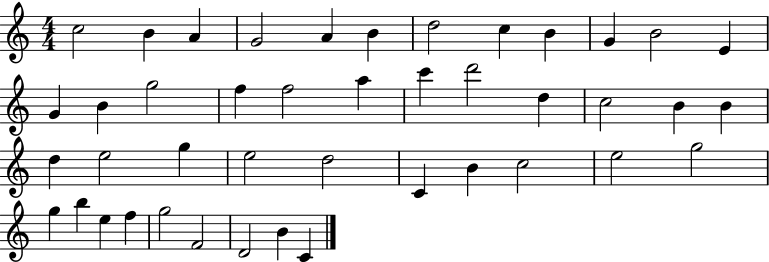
C5/h B4/q A4/q G4/h A4/q B4/q D5/h C5/q B4/q G4/q B4/h E4/q G4/q B4/q G5/h F5/q F5/h A5/q C6/q D6/h D5/q C5/h B4/q B4/q D5/q E5/h G5/q E5/h D5/h C4/q B4/q C5/h E5/h G5/h G5/q B5/q E5/q F5/q G5/h F4/h D4/h B4/q C4/q